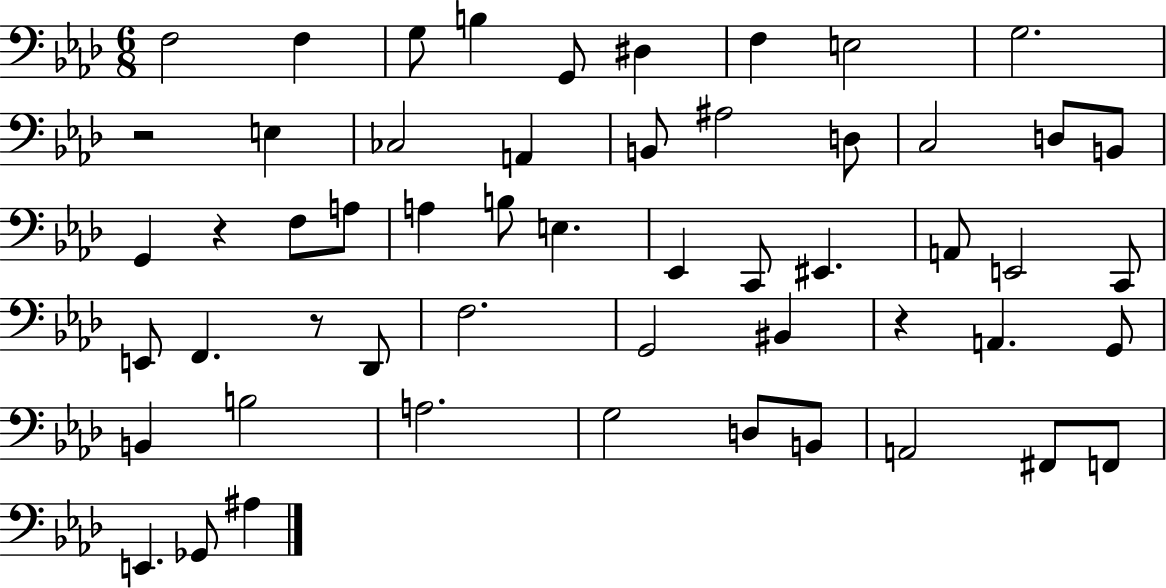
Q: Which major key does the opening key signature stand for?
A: Ab major